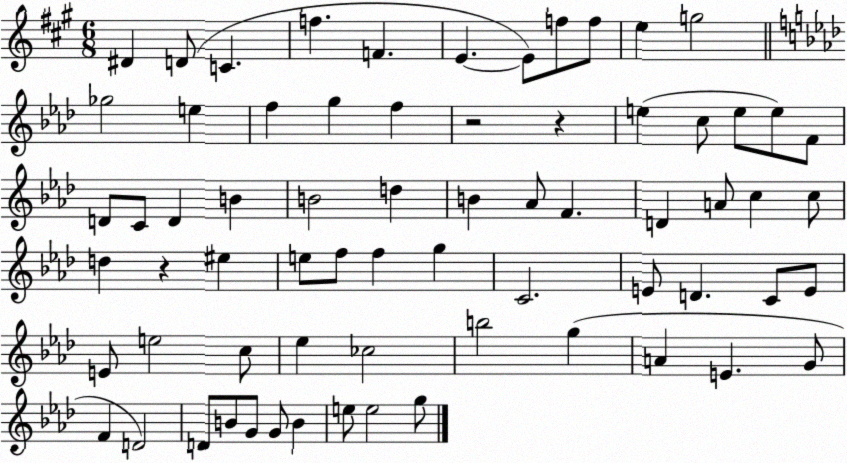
X:1
T:
M:6/8
L:1/8
K:A
^D2 (=D =C3 | =f3 =F3 | E3- E) =f =f | e2 =g4 ||
K:Ab
_g4 =e2 | f2 g2 f2 | z4 z2 | (=e2 c =e =e) F |
=D C =D2 =B2 | =B4 =d2 | =B2 A F3 | =D2 =A c2 c |
=d2 z2 ^e2 | =e f f2 g2 | C6 | =E =D3 C =E |
=E =e4 c | e2 _c4 | =b4 (g2 | =A2 =E3 G |
F2 =D4) | =D =B G G =B2 | =e =e4 g |]